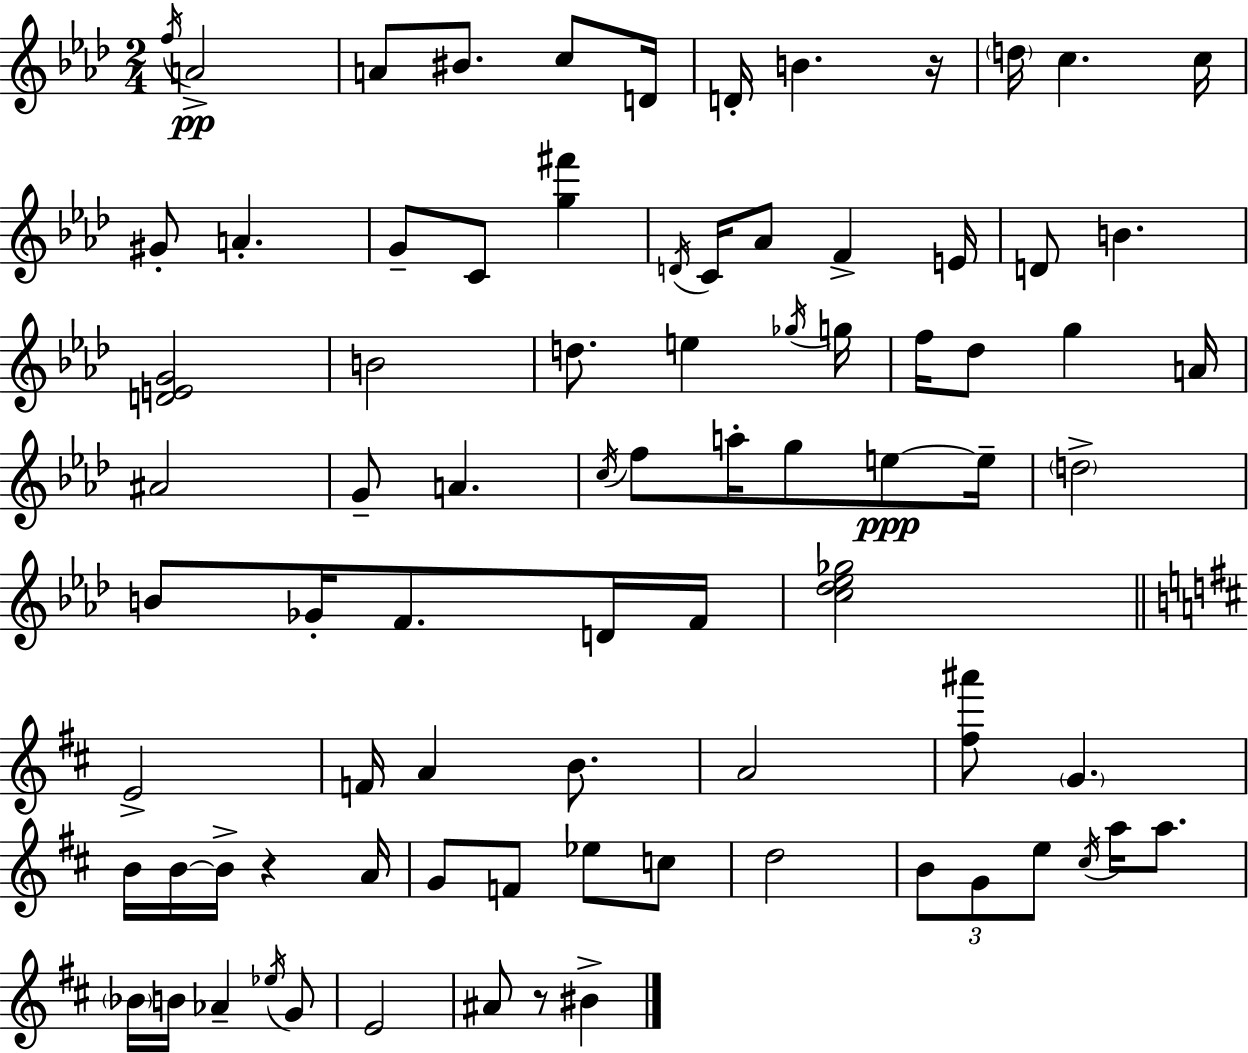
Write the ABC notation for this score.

X:1
T:
M:2/4
L:1/8
K:Fm
{/f/2} !pp!!accent!=A4 | =A ^B3/2 c =D/2 | .=D/2 =B3 z/2 | =d/2 c3 c/2 |
.^G .=A3 | !tenuto!G C [g^f']2 | {/=D/2} C/2 A !accent!F2 =E/2 | =D =B3 |
[=D=EG]4 | =B4 | =d3/2 =e2 {/_g/2} =g/2 | f/2 d g2 =A/2 |
^A4 | !tenuto!G =A3 | {/c/2} f .=a/2 g !ppp!=e- !tenuto!=e/2 | !accent!=d4 |
=B ._G/2 F3/2 =D/2 F/2 | [cde_g]4 ||
K:D
!accent!E4 | =F/2 A2 B3/2 | A4 | [f^a'] G3 |
B/2 B/2- !accent!B/2 z2 A/2 | G =F _e =c | d4 | (3B G e {/c/2} a/2 a3/2 |
_B/2 =B/2 !tenuto!_A2 {/_e/2} G | E4 | ^A z !accent!^B2 |]